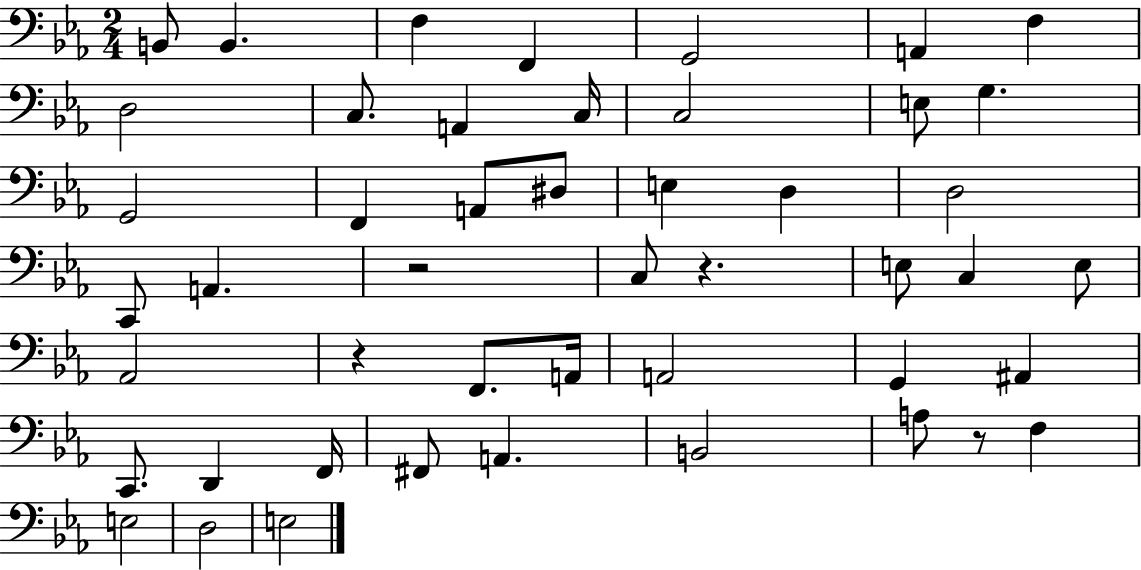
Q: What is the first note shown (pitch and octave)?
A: B2